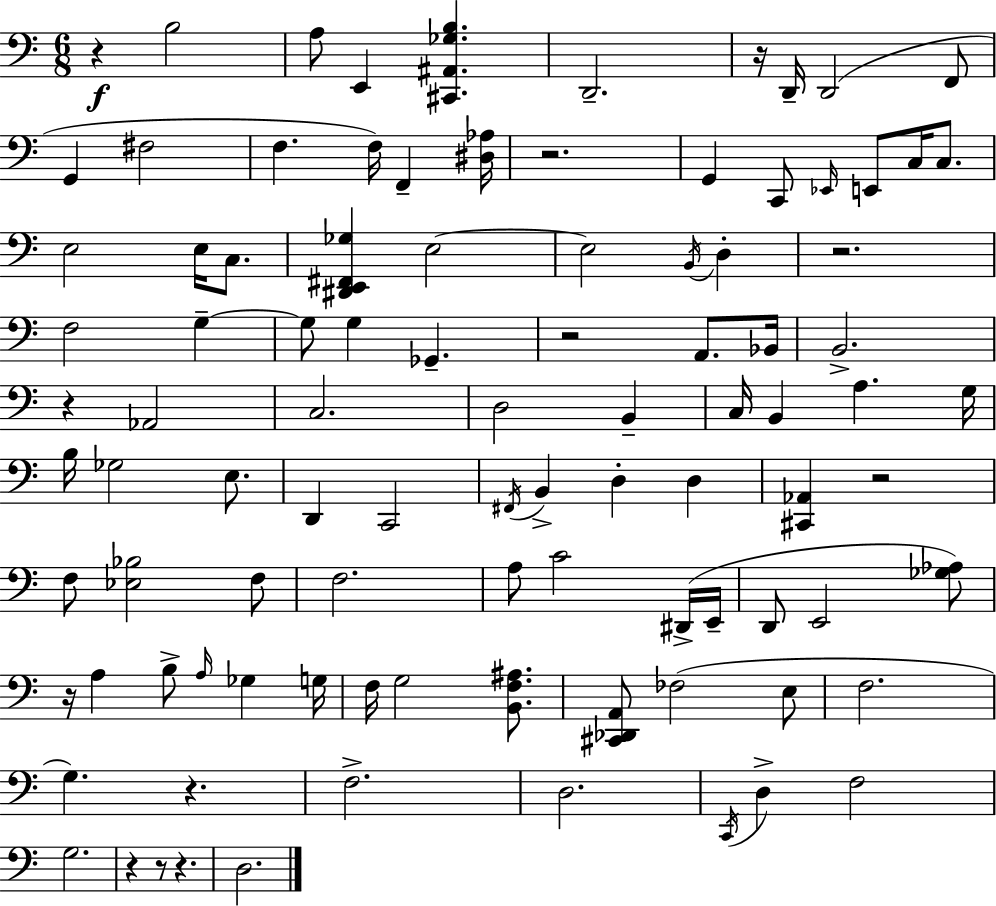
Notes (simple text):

R/q B3/h A3/e E2/q [C#2,A#2,Gb3,B3]/q. D2/h. R/s D2/s D2/h F2/e G2/q F#3/h F3/q. F3/s F2/q [D#3,Ab3]/s R/h. G2/q C2/e {Eb2/s} E2/e C3/s C3/e. E3/h E3/s C3/e. [D#2,E2,F#2,Gb3]/q E3/h E3/h {B2/s} D3/q R/h. F3/h G3/q G3/e G3/q Gb2/q. R/h A2/e. Bb2/s B2/h. R/q Ab2/h C3/h. D3/h B2/q C3/s B2/q A3/q. G3/s B3/s Gb3/h E3/e. D2/q C2/h {F#2/s} B2/q D3/q D3/q [C#2,Ab2]/q R/h F3/e [Eb3,Bb3]/h F3/e F3/h. A3/e C4/h D#2/s E2/s D2/e E2/h [Gb3,Ab3]/e R/s A3/q B3/e {A3/s} Gb3/q G3/s F3/s G3/h [B2,F3,A#3]/e. [C#2,Db2,A2]/e Fb3/h E3/e F3/h. G3/q. R/q. F3/h. D3/h. {C2/s} D3/q F3/h G3/h. R/q R/e R/q. D3/h.